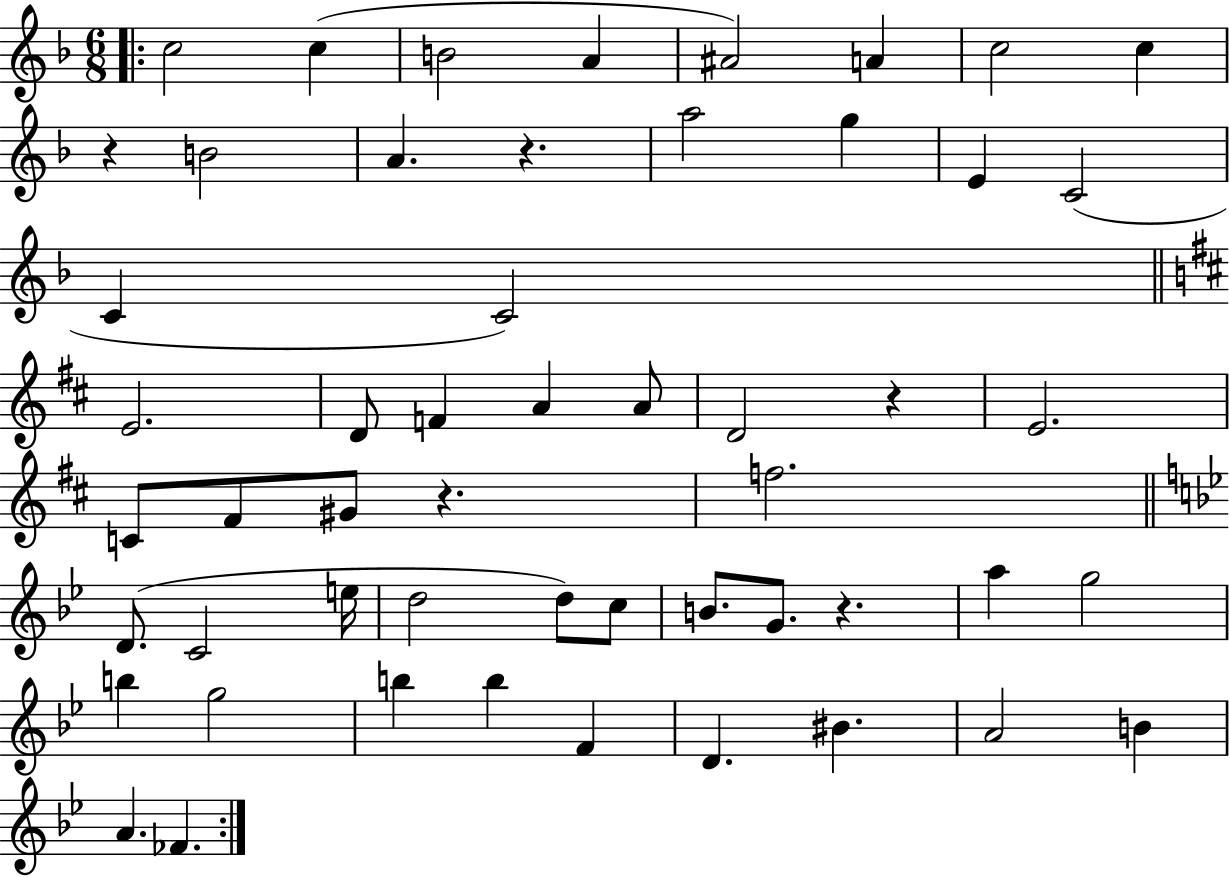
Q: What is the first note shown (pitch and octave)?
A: C5